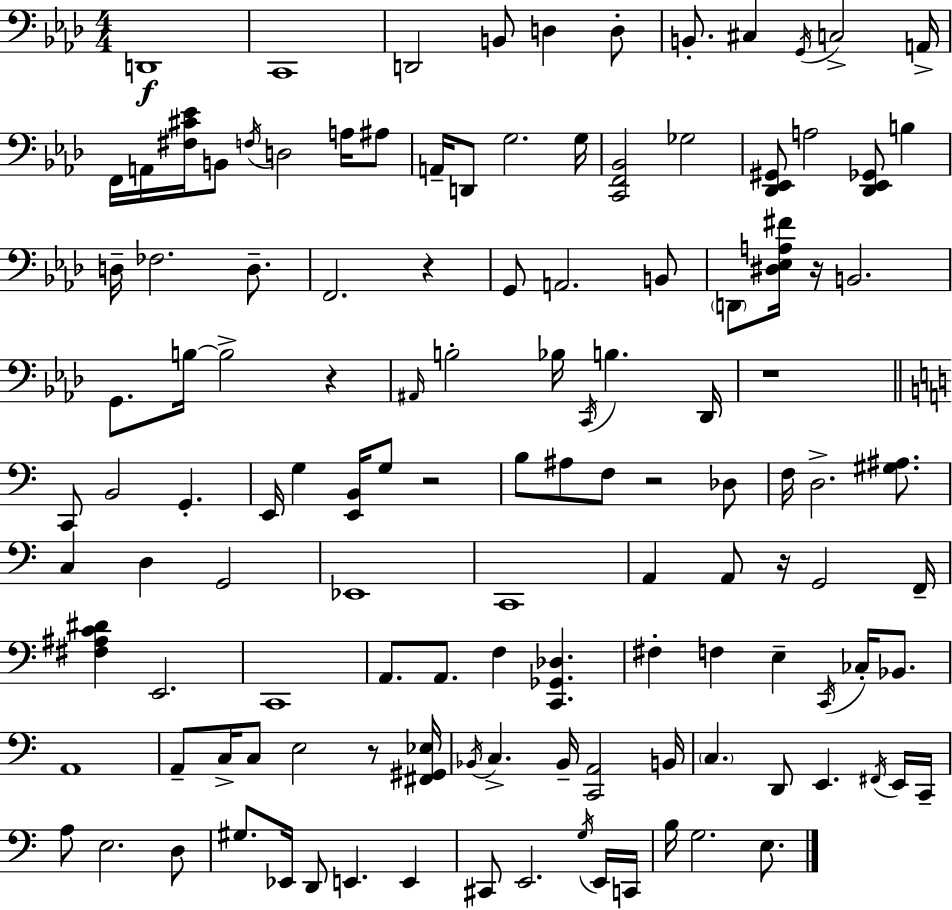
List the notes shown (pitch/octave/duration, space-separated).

D2/w C2/w D2/h B2/e D3/q D3/e B2/e. C#3/q {G2/s} C3/h A2/s F2/s A2/s [F#3,C#4,Eb4]/s B2/e {F3/s} D3/h A3/s A#3/e A2/s D2/e G3/h. G3/s [C2,F2,Bb2]/h Gb3/h [Db2,Eb2,G#2]/e A3/h [Db2,Eb2,Gb2]/e B3/q D3/s Fb3/h. D3/e. F2/h. R/q G2/e A2/h. B2/e D2/e [D#3,Eb3,A3,F#4]/s R/s B2/h. G2/e. B3/s B3/h R/q {A#2/s} B3/h Bb3/s {C2/s} B3/q. Db2/s R/w C2/e B2/h G2/q. E2/s G3/q [E2,B2]/s G3/e R/h B3/e A#3/e F3/e R/h Db3/e F3/s D3/h. [G#3,A#3]/e. C3/q D3/q G2/h Eb2/w C2/w A2/q A2/e R/s G2/h F2/s [F#3,A#3,C4,D#4]/q E2/h. C2/w A2/e. A2/e. F3/q [C2,Gb2,Db3]/q. F#3/q F3/q E3/q {C2/s} Cb3/s Bb2/e. A2/w A2/e C3/s C3/e E3/h R/e [F#2,G#2,Eb3]/s {Bb2/s} C3/q. Bb2/s [C2,A2]/h B2/s C3/q. D2/e E2/q. {F#2/s} E2/s C2/s A3/e E3/h. D3/e G#3/e. Eb2/s D2/e E2/q. E2/q C#2/e E2/h. {G3/s} E2/s C2/s B3/s G3/h. E3/e.